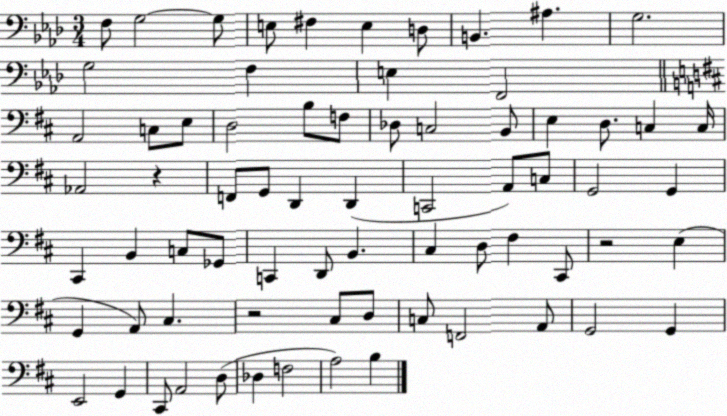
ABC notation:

X:1
T:
M:3/4
L:1/8
K:Ab clef=bass
F, G,4- G, | =E, ^F,2 =E,2 =D, | =B,,3 ^A,3 | G,6 |
G,4 F,2 | =E,2 F,,4 ||
K:Bm clef=bass
A,,4 =C, E, | D,4 B, =F, | _D, =C,4 B,, | E,2 D,3/2 =C,2 =C,/2 |
_A,,4 z2 | =F,, G,, D,,2 (D,,2 | =C,,4 A,,) =C, | G,,4 G,,2 |
C,,2 B,,2 =C, _G,, | =C,,2 D,, B,,3 | C,2 D, F,2 C,, | z4 (E,2 |
G,,2 A,,) C,3 | z4 C, D, | =C, =F,,4 A,, | G,,4 G,,2 |
E,,4 G,,2 | C,, A,,4 (D, | _D,2 =F,4 | A,4) B,2 |]